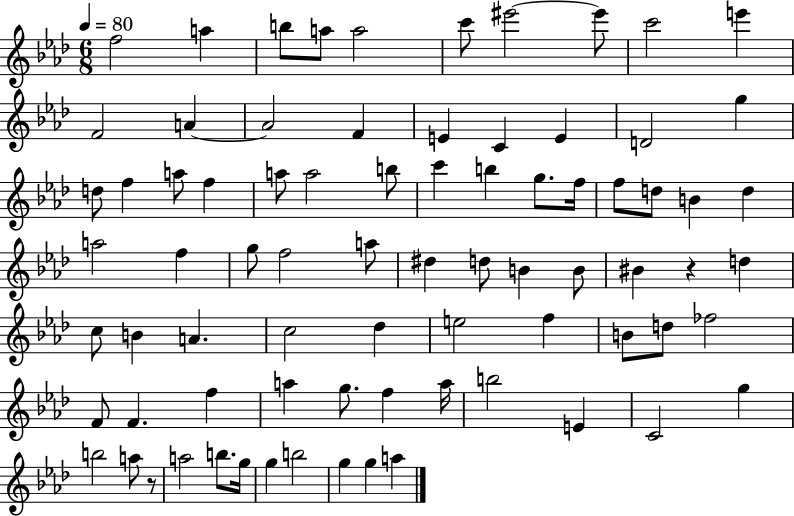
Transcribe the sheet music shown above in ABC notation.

X:1
T:
M:6/8
L:1/8
Q:1/4=80
K:Ab
f4 =a2 | =b =a =a4 | c' ^e'4- ^e' | c'4 =e'2 |
F4 =A2- | =A4 F2 | =E2 C2 =E2 | =D4 g2 |
=d f2 =a f2 | =a =a4 =b | c'2 =b2 g3/2 f/2 | f =d =B2 =d2 |
=a4 f2 | g f4 =a | ^d2 =d =B2 =B | ^B2 z2 =d2 |
c =B2 =A3 | c4 d2 | =e4 f2 | =B =d _f4 |
F F3 f2 | =a2 g3/2 f2 =a/2 | =b4 =E2 | C4 g2 |
=b4 =a z | =a4 =b3/2 g/2 | g2 =b4 | g2 g2 =a2 |]